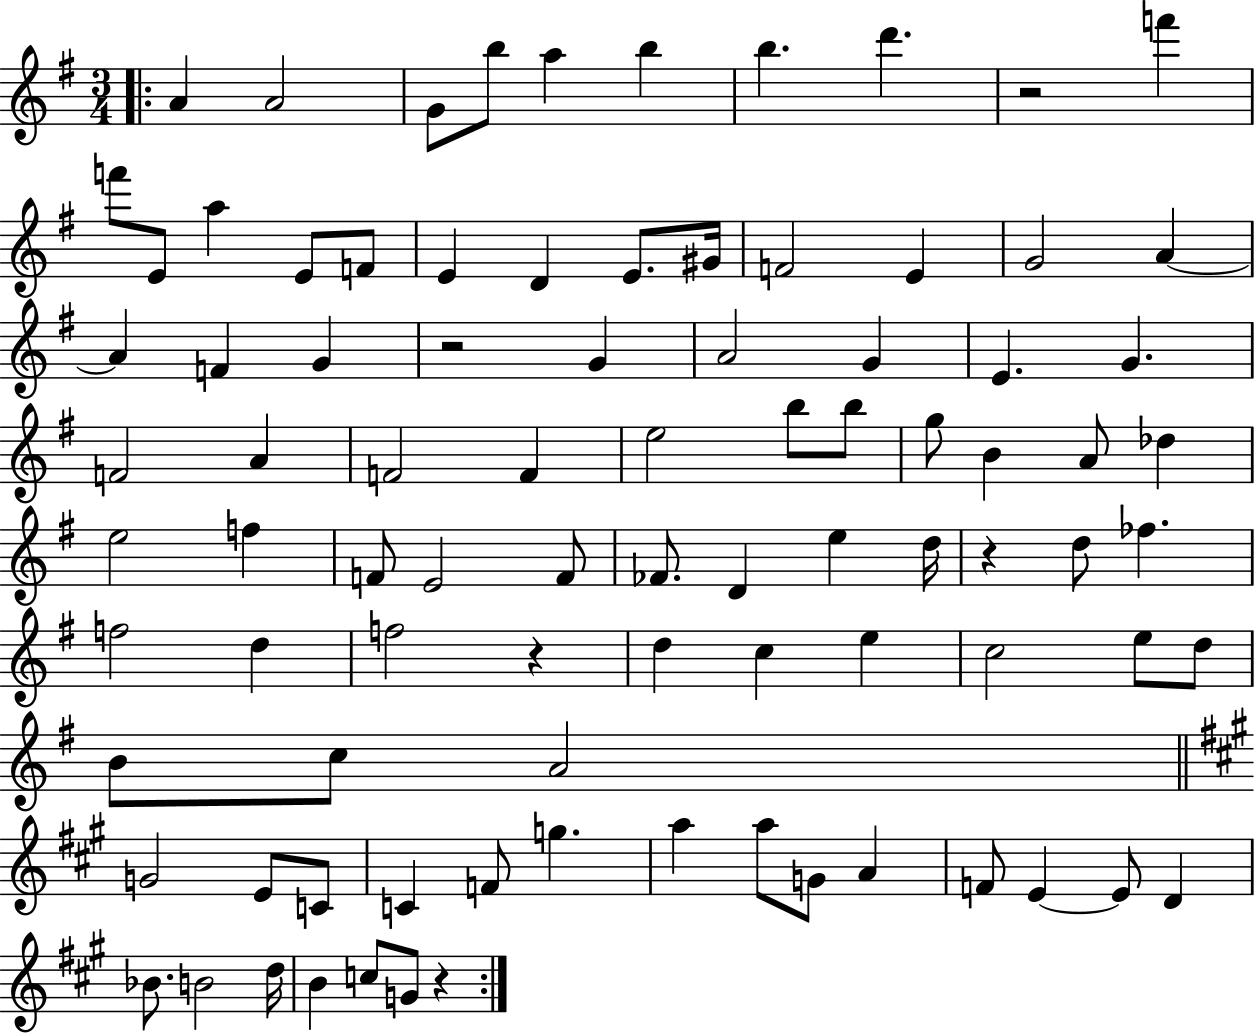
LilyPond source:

{
  \clef treble
  \numericTimeSignature
  \time 3/4
  \key g \major
  \repeat volta 2 { \bar ".|:" a'4 a'2 | g'8 b''8 a''4 b''4 | b''4. d'''4. | r2 f'''4 | \break f'''8 e'8 a''4 e'8 f'8 | e'4 d'4 e'8. gis'16 | f'2 e'4 | g'2 a'4~ | \break a'4 f'4 g'4 | r2 g'4 | a'2 g'4 | e'4. g'4. | \break f'2 a'4 | f'2 f'4 | e''2 b''8 b''8 | g''8 b'4 a'8 des''4 | \break e''2 f''4 | f'8 e'2 f'8 | fes'8. d'4 e''4 d''16 | r4 d''8 fes''4. | \break f''2 d''4 | f''2 r4 | d''4 c''4 e''4 | c''2 e''8 d''8 | \break b'8 c''8 a'2 | \bar "||" \break \key a \major g'2 e'8 c'8 | c'4 f'8 g''4. | a''4 a''8 g'8 a'4 | f'8 e'4~ e'8 d'4 | \break bes'8. b'2 d''16 | b'4 c''8 g'8 r4 | }
}